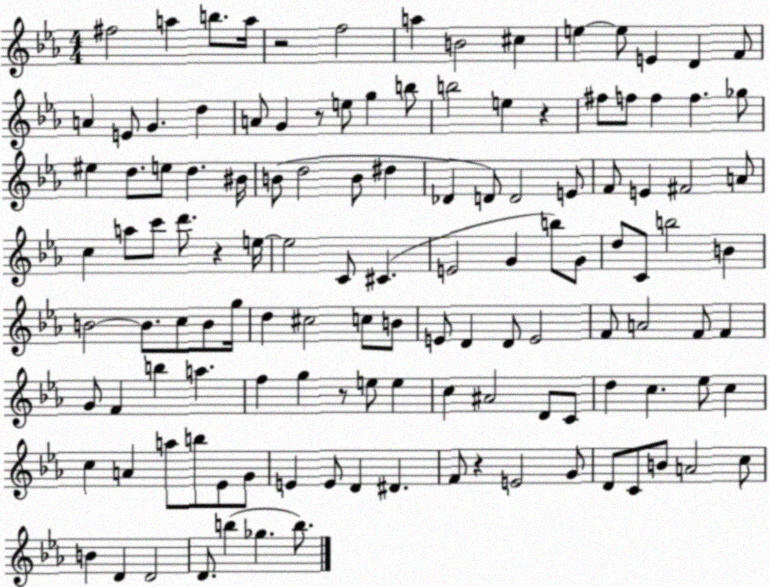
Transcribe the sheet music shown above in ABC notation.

X:1
T:
M:4/4
L:1/8
K:Eb
^f4 =a2 =b3/2 =a/2 | z4 f4 | =a2 =B4 ^c2 | =e2- =e =E2 D2 F |
=A2 =E G3 d2 | =A G2 z =e g2 =b | =b4 =e2 z2 | ^f =f =f2 =f3 _g |
^e2 d3/2 =e d3 ^B/2 | (=B d4 =B ^d2 | _D2 =D) =D4 =E | F =E2 ^F4 =A |
c2 =a c' d'3/2 z2 =e/2- | =e4 C (^C3 | =E4 G2 =b) G | d C =b4 =B2 |
=B4- =B3/2 c =B g/2 | d2 ^c4 =c =B | =E D2 D =E4 | F =A4 F F2 |
G F2 =b2 =a3 | f2 g2 z =e =e2 | c2 ^A4 D C | d2 c3 e c2 |
c2 =A2 =a =b E G | =E2 =E D2 ^D3 | F z2 =E4 G | D C =B =A4 c |
=B2 D2 D4 | D3/2 (=b2 _g3 =b3/2) |]